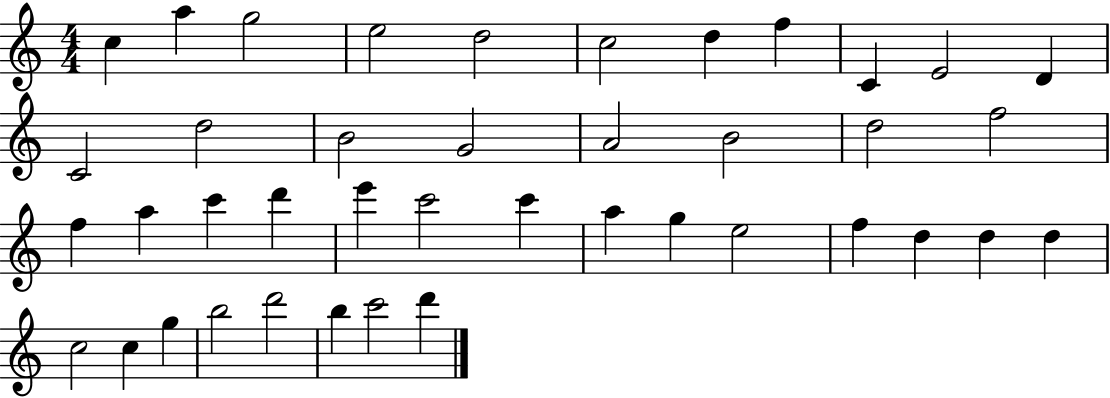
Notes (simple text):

C5/q A5/q G5/h E5/h D5/h C5/h D5/q F5/q C4/q E4/h D4/q C4/h D5/h B4/h G4/h A4/h B4/h D5/h F5/h F5/q A5/q C6/q D6/q E6/q C6/h C6/q A5/q G5/q E5/h F5/q D5/q D5/q D5/q C5/h C5/q G5/q B5/h D6/h B5/q C6/h D6/q